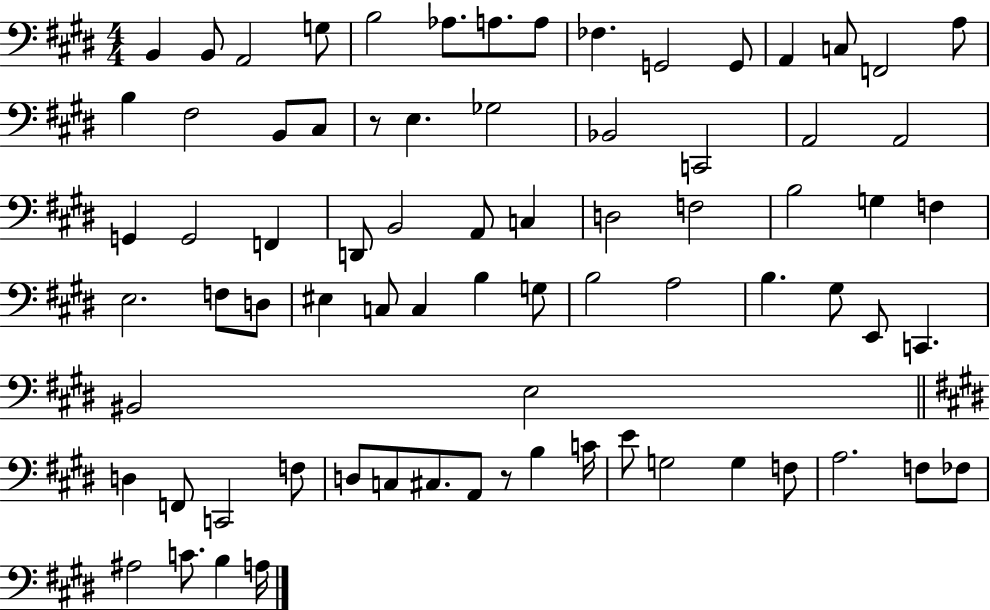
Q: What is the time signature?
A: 4/4